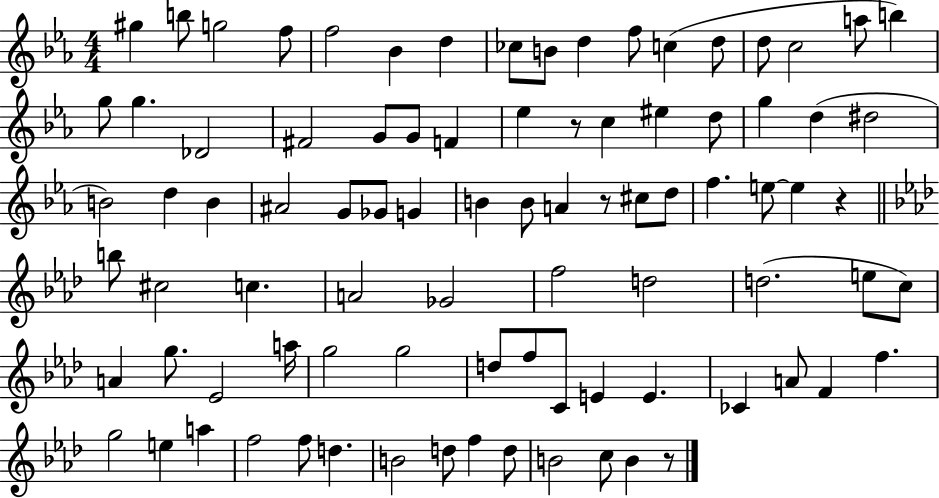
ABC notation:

X:1
T:
M:4/4
L:1/8
K:Eb
^g2 =b =g4 f | f4 B2 d2 | _c =B d2 f (=c2 d | d c4 =a =b2) |
g g3 _D4 | ^F4 G G =F2 | e2 z c2 ^e2 d | g2 (d2 ^d4 |
=B4) d2 =B2 | ^A4 G _G =G2 | =B2 =B =A2 z ^c d | f3 =e- =e2 z2 ||
K:Ab
=b ^c4 =c3 | =A4 _G4 | f4 =d4 | (=d6 =e c) |
=A2 g3/2 E4 =a/2 | g4 g4 | =d f C =E2 =E3 | _C2 =A F2 f3 |
g4 =e2 =a2 | f4 f =d3 | =B4 =d f2 =d | =B4 c =B2 z |]